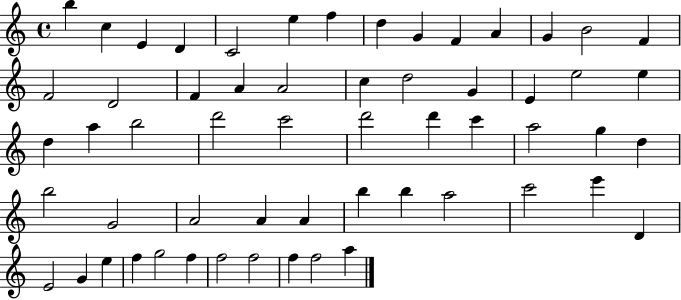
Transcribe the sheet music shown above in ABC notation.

X:1
T:
M:C
L:1/8
K:C
b2 c2 E2 D2 | C4 e2 f2 | d2 G2 F2 A2 | G2 B4 F2 |
F4 D4 | F2 A2 A4 | c2 d4 G2 | E2 e4 e2 |
d2 a2 b4 | d'4 c'4 | d'4 d'2 c'2 | a4 g2 d2 |
b4 G4 | A4 A2 A2 | b2 b2 a4 | c'4 e'2 D2 |
E4 G2 e2 | f2 g4 f2 | f4 f4 | f2 f4 a2 |]